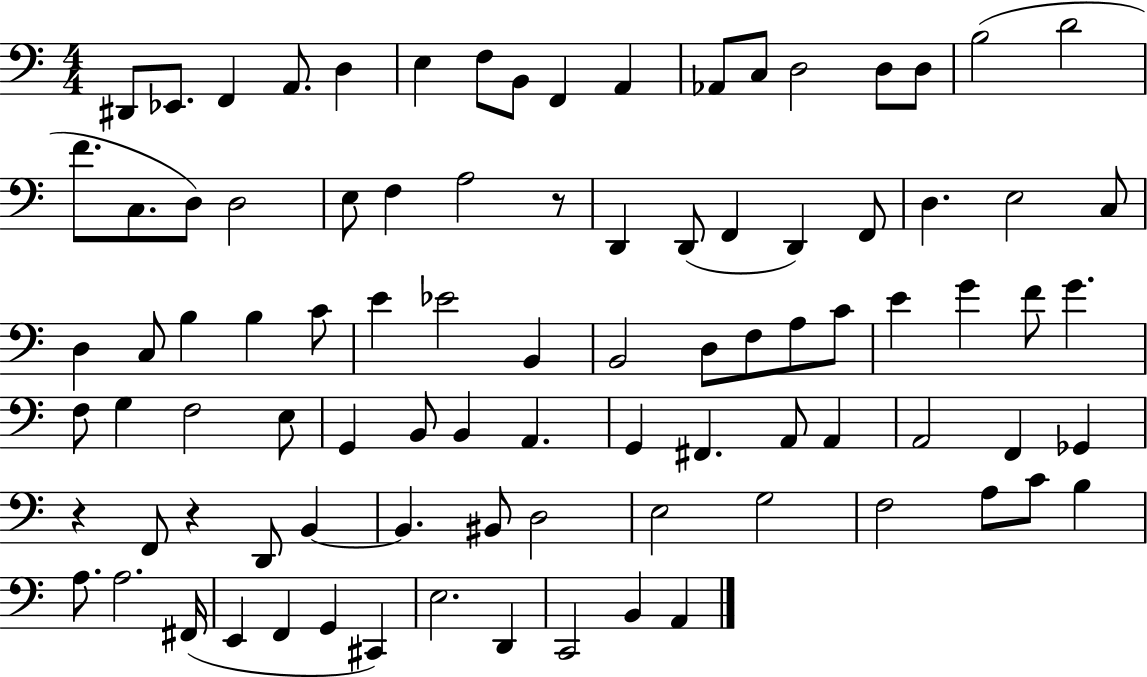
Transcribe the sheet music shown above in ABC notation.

X:1
T:
M:4/4
L:1/8
K:C clef=bass
^D,, _E,,3/2 F,,2 A,,3/2 =D,2 | E,2 F, B,, F,,2 A,,2 | _A,, C, D,4 D, D, | (B,4 D4 |
F3/2 C,3/2 D,) D,4 | E, F,2 A,4 z | D,,2 (D,, F,,2 D,,2) F,, | D,3 E,4 C, |
D,2 C, B,2 B,2 C | E2 _E4 B,,2 | B,,4 D, F, A, C | E2 G2 F G3 |
F, G,2 F,4 E, | G,,2 B,, B,,2 A,,3 | G,,2 ^F,,3 A,, A,,2 | A,,4 F,,2 _G,,2 |
z2 F,, z2 D,, B,,2- | B,,3 ^B,, D,4 | E,4 G,4 | F,4 A, C B,2 |
A,3/2 A,6 (^F,,/2 | E,,2 F,,2 G,,2 ^C,,2) | E,6 D,,2 | C,,4 B,,2 A,,2 |]